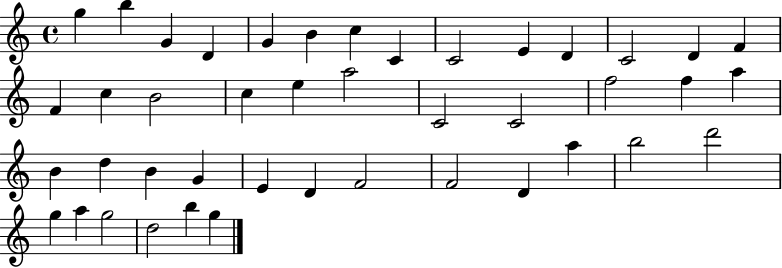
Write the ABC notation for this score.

X:1
T:
M:C
L:1/8
K:C
g2 b2 G2 D2 | G2 B2 c2 C2 | C4 E2 D2 | C4 D2 F2 |
F2 c2 B4 | c2 e2 a4 | C4 C4 | f4 f2 a2 |
B2 d2 B2 G2 | E2 D2 F4 | F4 D2 a2 | b4 d'4 |
g2 a2 g4 | d4 b2 g2 |]